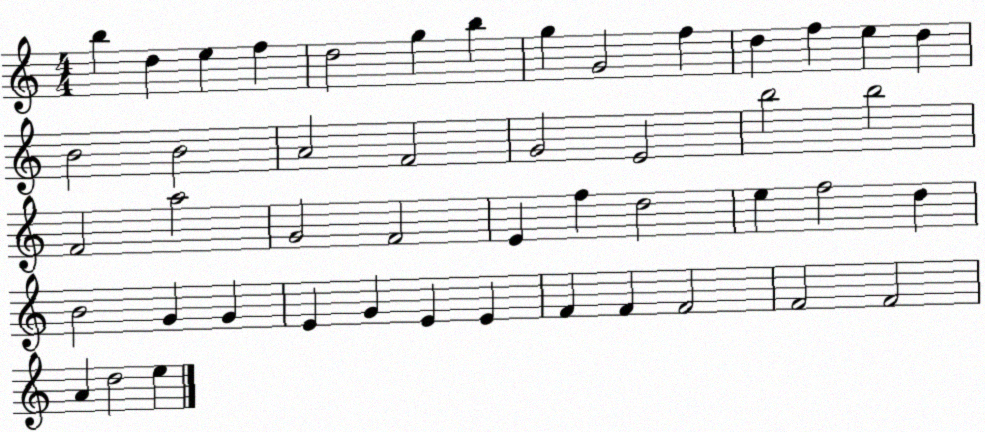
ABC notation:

X:1
T:
M:4/4
L:1/8
K:C
b2 d2 e2 f2 | d4 g2 b2 | g2 G4 f2 | d2 f2 e2 d2 |
B4 B4 | A4 F4 | G4 E4 | b4 b4 |
F4 a4 | G4 F4 | E2 f2 d4 | e2 f4 d2 |
B4 G2 G2 | E2 G2 E2 E2 | F2 F2 F4 | F4 F4 |
A2 d4 e2 |]